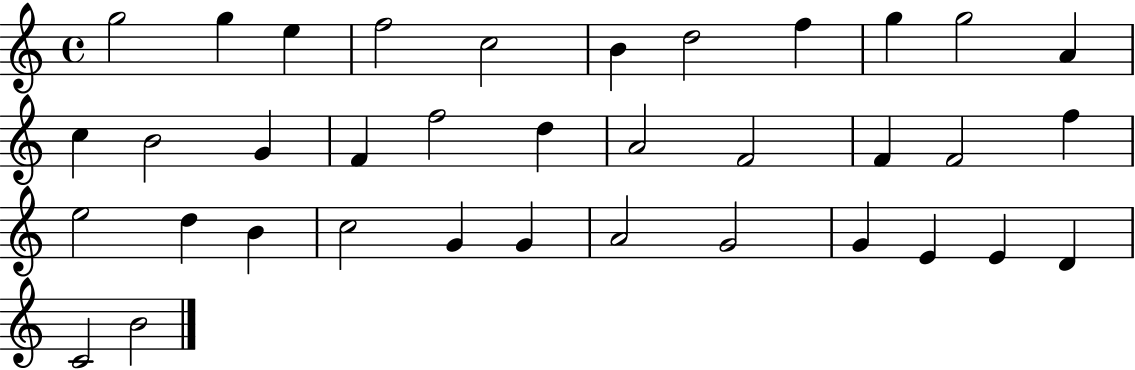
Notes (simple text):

G5/h G5/q E5/q F5/h C5/h B4/q D5/h F5/q G5/q G5/h A4/q C5/q B4/h G4/q F4/q F5/h D5/q A4/h F4/h F4/q F4/h F5/q E5/h D5/q B4/q C5/h G4/q G4/q A4/h G4/h G4/q E4/q E4/q D4/q C4/h B4/h